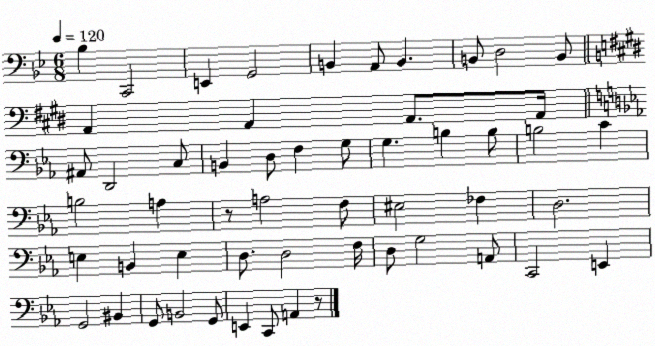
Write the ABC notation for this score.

X:1
T:
M:6/8
L:1/8
Q:1/4=120
K:Bb clef=bass
B,2 C,,4 | =E,,2 G,,4 | =B,,2 A,, =B,,3 | =B,, D,4 =B,, ||
K:E clef=bass
A,,2 A,,2 A,,3/2 A,,/2 ||
K:Eb clef=bass
^A,, D,,4 C, | =B,,2 D, F,2 G, | G,3 =B,2 =B, | =B,4 C2 |
=B,4 =A,2 | z =A,4 F, | ^E,4 _F,2 | D,6 |
=E,2 =B,,2 =E,2 | D,3/2 D,4 F,/2 | D, G,4 =A,, | C,,4 =E,,2 |
G,,4 ^B,,2 | G,, =B,,4 G,, | =E,,2 C,, =A,,2 z |]